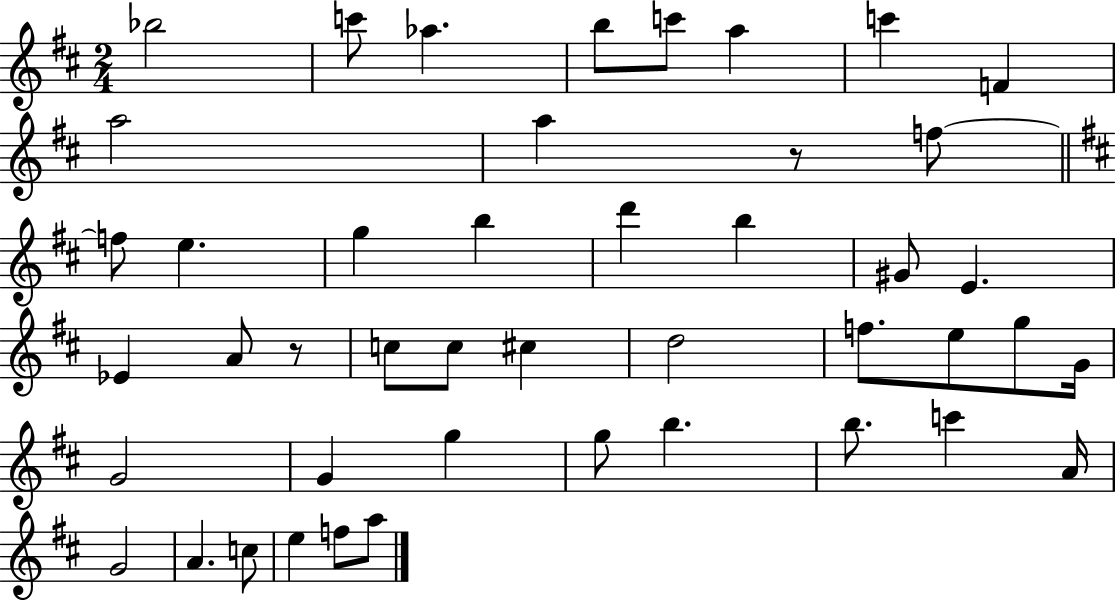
{
  \clef treble
  \numericTimeSignature
  \time 2/4
  \key d \major
  bes''2 | c'''8 aes''4. | b''8 c'''8 a''4 | c'''4 f'4 | \break a''2 | a''4 r8 f''8~ | \bar "||" \break \key d \major f''8 e''4. | g''4 b''4 | d'''4 b''4 | gis'8 e'4. | \break ees'4 a'8 r8 | c''8 c''8 cis''4 | d''2 | f''8. e''8 g''8 g'16 | \break g'2 | g'4 g''4 | g''8 b''4. | b''8. c'''4 a'16 | \break g'2 | a'4. c''8 | e''4 f''8 a''8 | \bar "|."
}